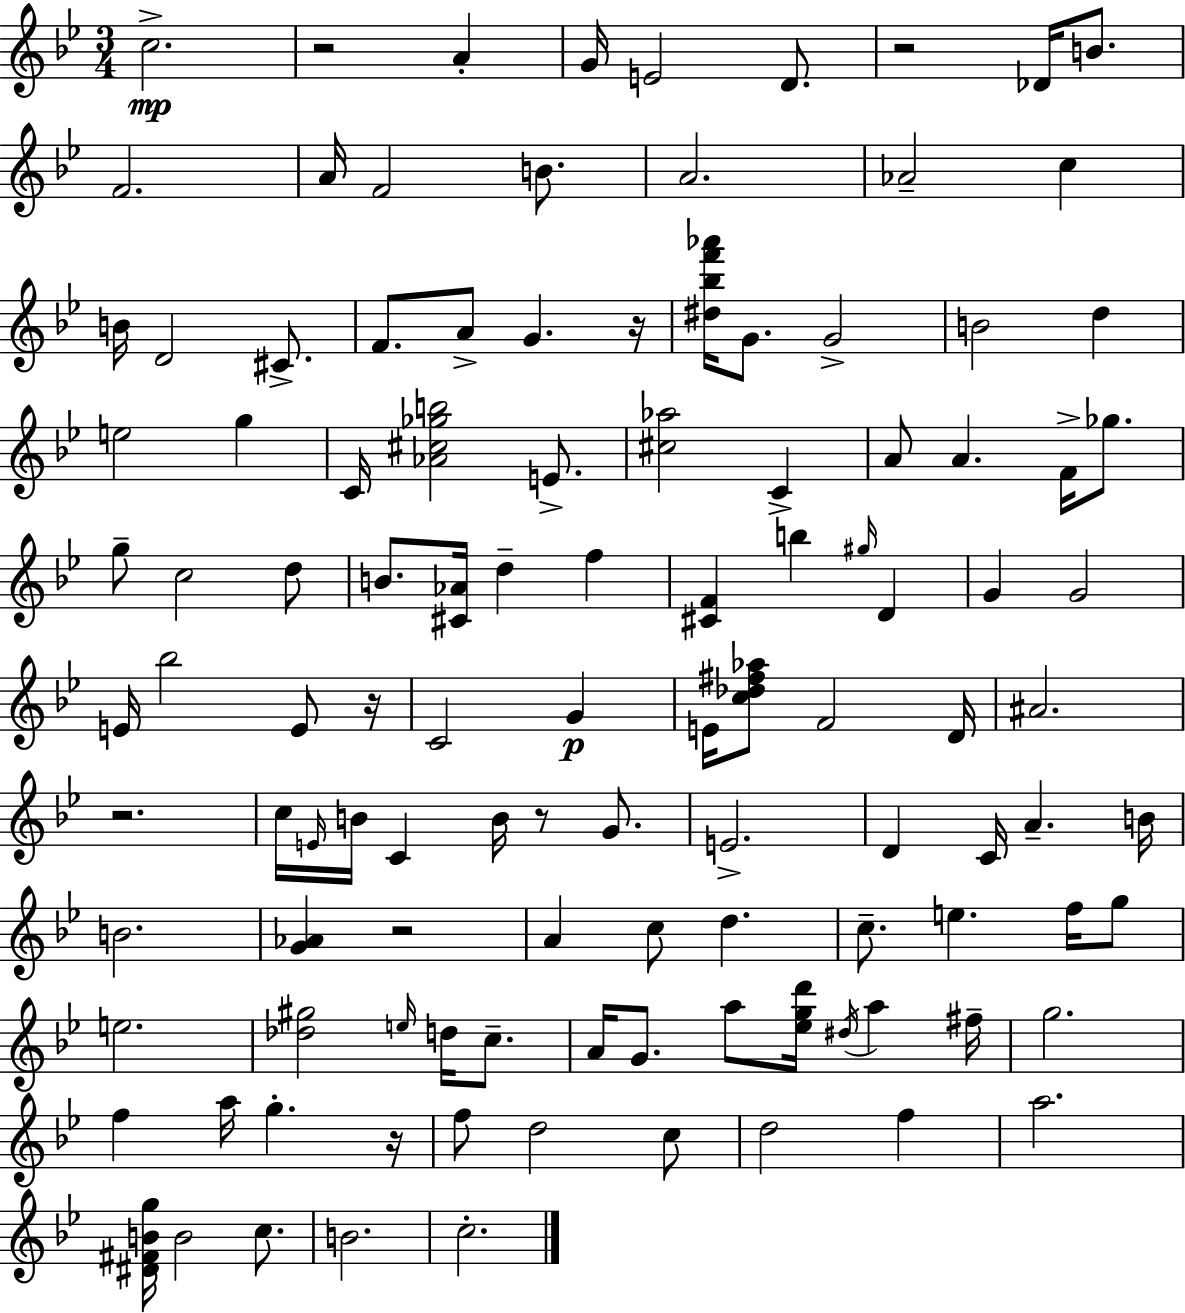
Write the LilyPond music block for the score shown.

{
  \clef treble
  \numericTimeSignature
  \time 3/4
  \key bes \major
  c''2.->\mp | r2 a'4-. | g'16 e'2 d'8. | r2 des'16 b'8. | \break f'2. | a'16 f'2 b'8. | a'2. | aes'2-- c''4 | \break b'16 d'2 cis'8.-> | f'8. a'8-> g'4. r16 | <dis'' bes'' f''' aes'''>16 g'8. g'2-> | b'2 d''4 | \break e''2 g''4 | c'16 <aes' cis'' ges'' b''>2 e'8.-> | <cis'' aes''>2 c'4-> | a'8 a'4. f'16-> ges''8. | \break g''8-- c''2 d''8 | b'8. <cis' aes'>16 d''4-- f''4 | <cis' f'>4 b''4 \grace { gis''16 } d'4 | g'4 g'2 | \break e'16 bes''2 e'8 r16 | c'2 g'4\p | e'16 <c'' des'' fis'' aes''>8 f'2 d'16 | ais'2. | \break r2. | c''16 \grace { e'16 } b'16 c'4 b'16 r8 g'8. | e'2.-> | d'4 c'16 a'4.-- b'16 | \break b'2. | <g' aes'>4 r2 | a'4 c''8 d''4. | c''8.-- e''4. f''16 g''8 | \break e''2. | <des'' gis''>2 \grace { e''16 } d''16 c''8.-- | a'16 g'8. a''8 <ees'' g'' d'''>16 \acciaccatura { dis''16 } a''4 fis''16-- | g''2. | \break f''4 a''16 g''4.-. r16 | f''8 d''2 c''8 | d''2 f''4 | a''2. | \break <dis' fis' b' g''>16 b'2 c''8. | b'2. | c''2.-. | \bar "|."
}